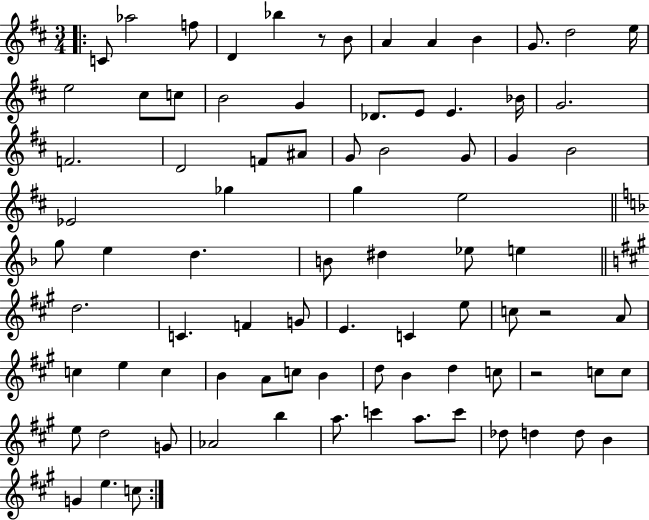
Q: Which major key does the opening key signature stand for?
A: D major